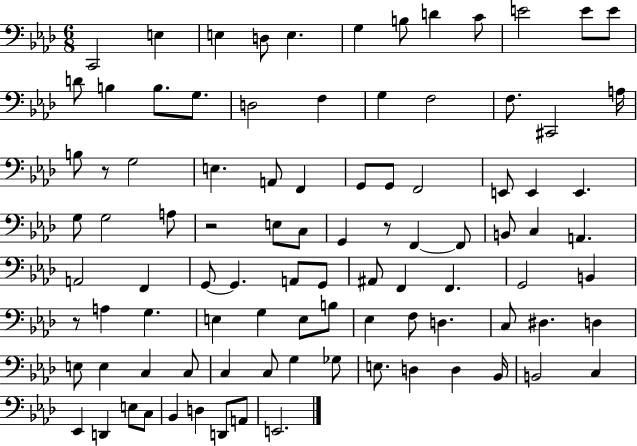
{
  \clef bass
  \numericTimeSignature
  \time 6/8
  \key aes \major
  c,2 e4 | e4 d8 e4. | g4 b8 d'4 c'8 | e'2 e'8 e'8 | \break d'8 b4 b8. g8. | d2 f4 | g4 f2 | f8. cis,2 a16 | \break b8 r8 g2 | e4. a,8 f,4 | g,8 g,8 f,2 | e,8 e,4 e,4. | \break g8 g2 a8 | r2 e8 c8 | g,4 r8 f,4~ f,8 | b,8 c4 a,4. | \break a,2 f,4 | g,8~ g,4. a,8 g,8 | ais,8 f,4 f,4. | g,2 b,4 | \break r8 a4 g4. | e4 g4 e8 b8 | ees4 f8 d4. | c8 dis4. d4 | \break e8 e4 c4 c8 | c4 c8 g4 ges8 | e8. d4 d4 bes,16 | b,2 c4 | \break ees,4 d,4 e8 c8 | bes,4 d4 d,8 a,8 | e,2. | \bar "|."
}